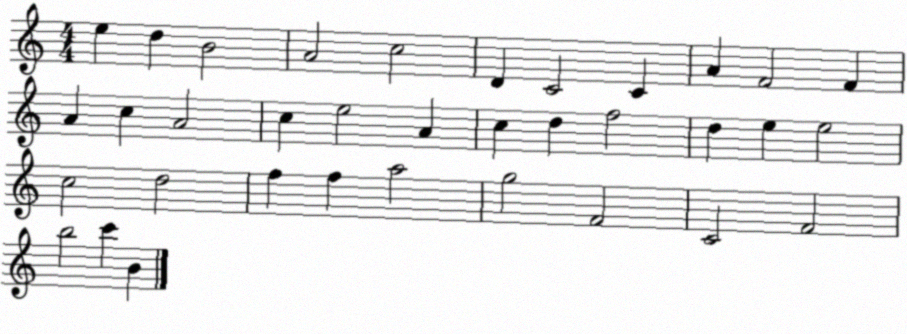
X:1
T:
M:4/4
L:1/8
K:C
e2 d2 B4 | A4 c4 | D2 C4 C2 | A2 F4 F2 |
A2 c2 A4 | c2 e4 A2 | c2 d2 f4 | d2 e2 e4 |
c4 d4 | f2 f2 a4 | g4 F4 | C4 F4 |
b4 c'2 B2 |]